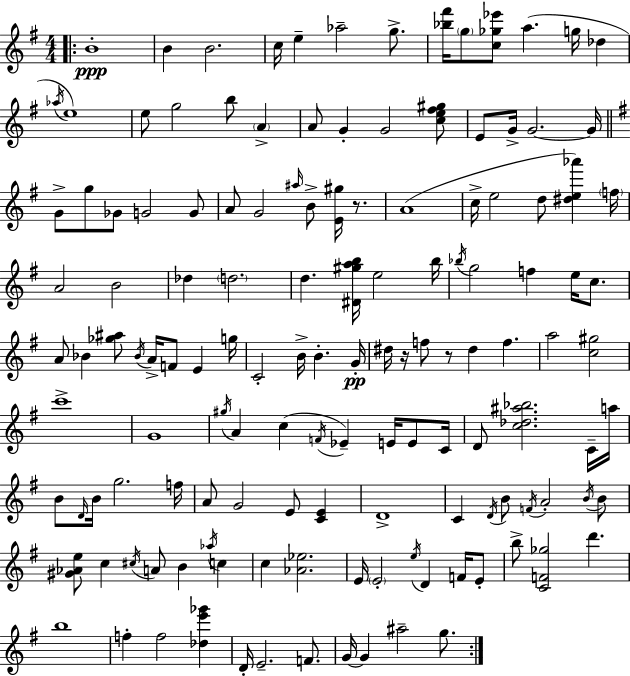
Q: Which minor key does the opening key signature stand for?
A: E minor